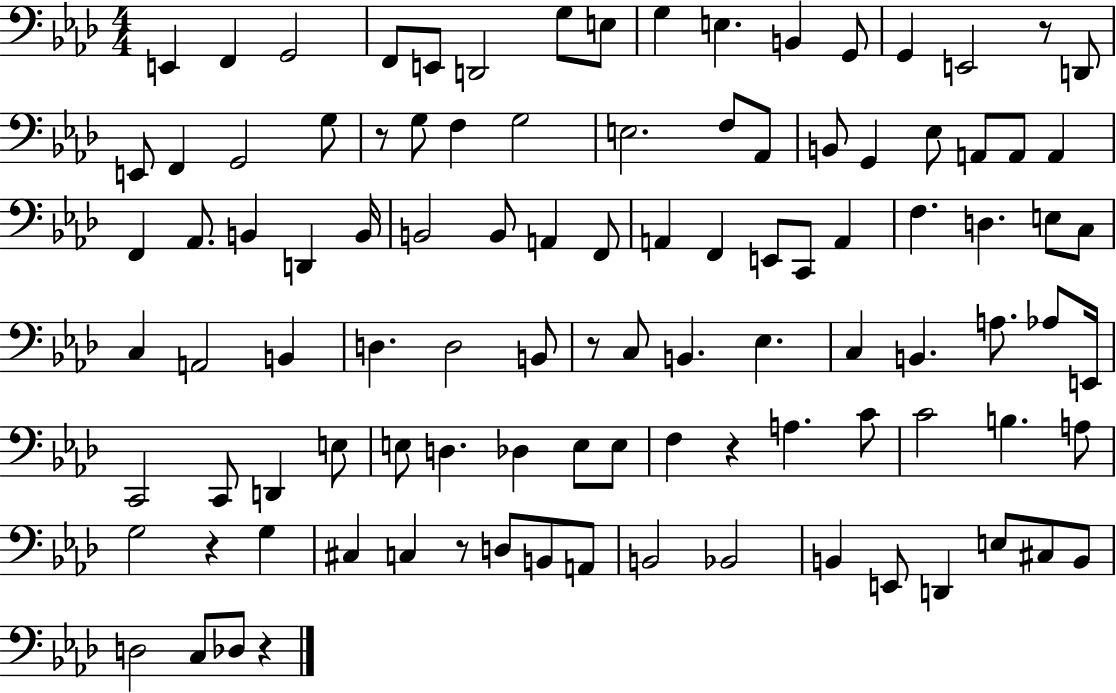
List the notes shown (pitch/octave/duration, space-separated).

E2/q F2/q G2/h F2/e E2/e D2/h G3/e E3/e G3/q E3/q. B2/q G2/e G2/q E2/h R/e D2/e E2/e F2/q G2/h G3/e R/e G3/e F3/q G3/h E3/h. F3/e Ab2/e B2/e G2/q Eb3/e A2/e A2/e A2/q F2/q Ab2/e. B2/q D2/q B2/s B2/h B2/e A2/q F2/e A2/q F2/q E2/e C2/e A2/q F3/q. D3/q. E3/e C3/e C3/q A2/h B2/q D3/q. D3/h B2/e R/e C3/e B2/q. Eb3/q. C3/q B2/q. A3/e. Ab3/e E2/s C2/h C2/e D2/q E3/e E3/e D3/q. Db3/q E3/e E3/e F3/q R/q A3/q. C4/e C4/h B3/q. A3/e G3/h R/q G3/q C#3/q C3/q R/e D3/e B2/e A2/e B2/h Bb2/h B2/q E2/e D2/q E3/e C#3/e B2/e D3/h C3/e Db3/e R/q